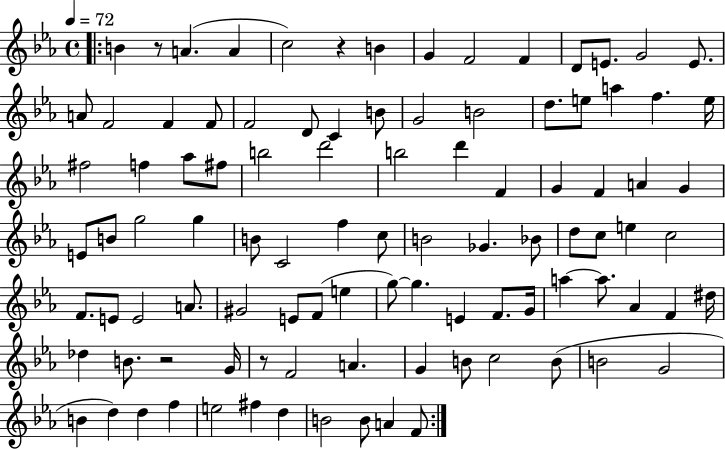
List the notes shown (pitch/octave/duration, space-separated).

B4/q R/e A4/q. A4/q C5/h R/q B4/q G4/q F4/h F4/q D4/e E4/e. G4/h E4/e. A4/e F4/h F4/q F4/e F4/h D4/e C4/q B4/e G4/h B4/h D5/e. E5/e A5/q F5/q. E5/s F#5/h F5/q Ab5/e F#5/e B5/h D6/h B5/h D6/q F4/q G4/q F4/q A4/q G4/q E4/e B4/e G5/h G5/q B4/e C4/h F5/q C5/e B4/h Gb4/q. Bb4/e D5/e C5/e E5/q C5/h F4/e. E4/e E4/h A4/e. G#4/h E4/e F4/e E5/q G5/e G5/q. E4/q F4/e. G4/s A5/q A5/e. Ab4/q F4/q D#5/s Db5/q B4/e. R/h G4/s R/e F4/h A4/q. G4/q B4/e C5/h B4/e B4/h G4/h B4/q D5/q D5/q F5/q E5/h F#5/q D5/q B4/h B4/e A4/q F4/e